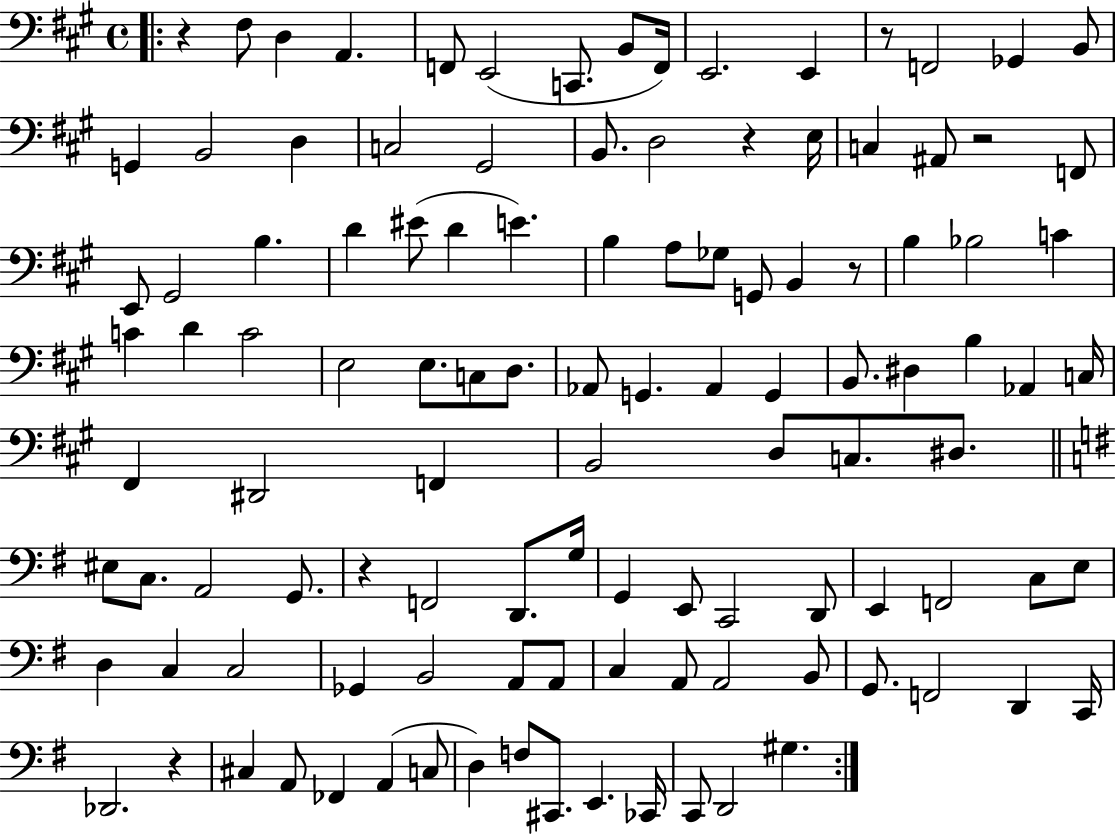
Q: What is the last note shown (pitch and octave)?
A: G#3